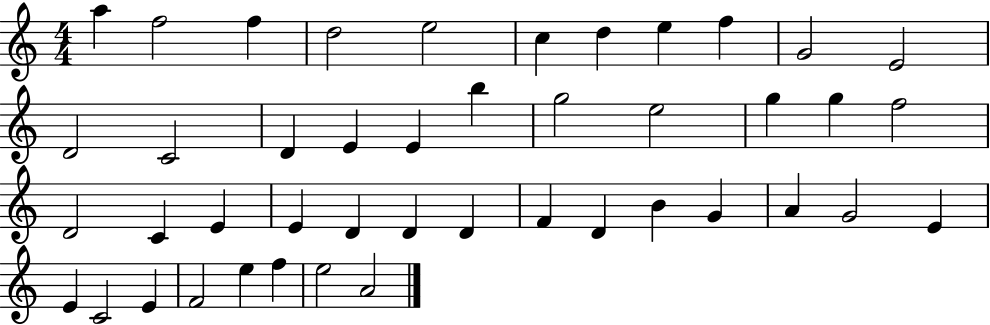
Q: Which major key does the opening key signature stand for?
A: C major